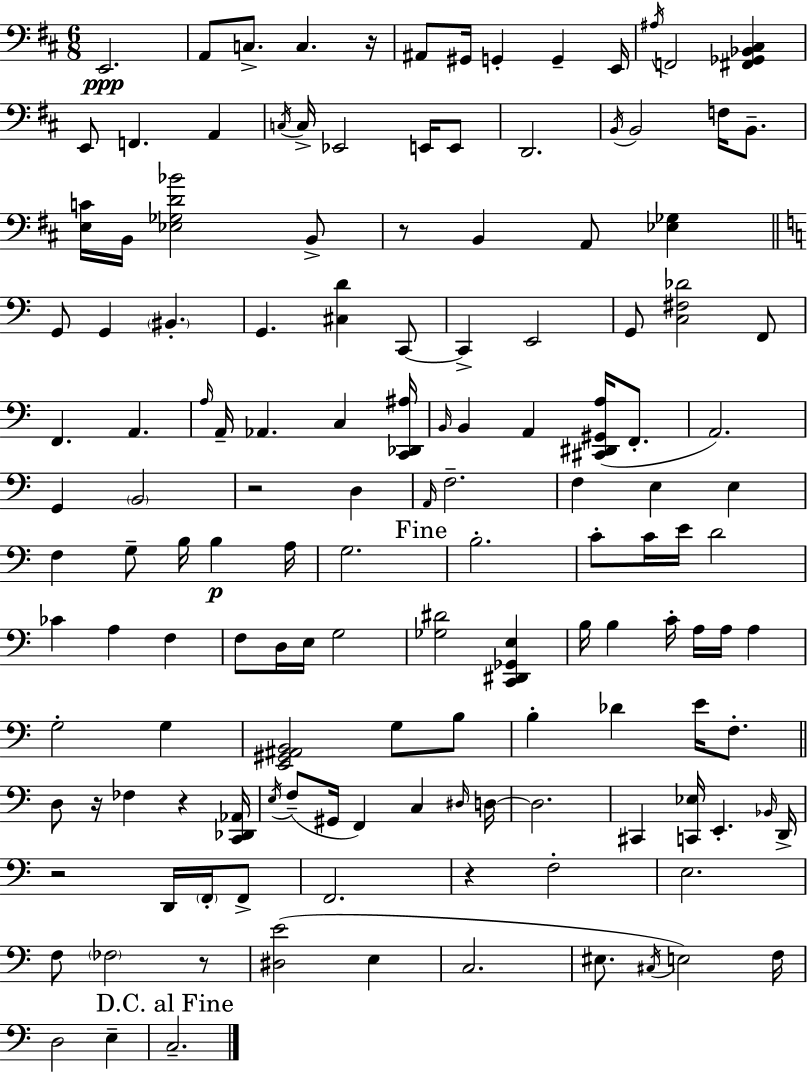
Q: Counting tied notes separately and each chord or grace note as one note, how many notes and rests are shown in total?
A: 141